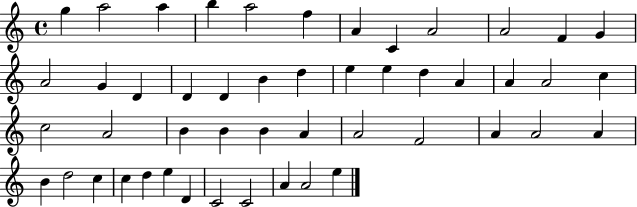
{
  \clef treble
  \time 4/4
  \defaultTimeSignature
  \key c \major
  g''4 a''2 a''4 | b''4 a''2 f''4 | a'4 c'4 a'2 | a'2 f'4 g'4 | \break a'2 g'4 d'4 | d'4 d'4 b'4 d''4 | e''4 e''4 d''4 a'4 | a'4 a'2 c''4 | \break c''2 a'2 | b'4 b'4 b'4 a'4 | a'2 f'2 | a'4 a'2 a'4 | \break b'4 d''2 c''4 | c''4 d''4 e''4 d'4 | c'2 c'2 | a'4 a'2 e''4 | \break \bar "|."
}